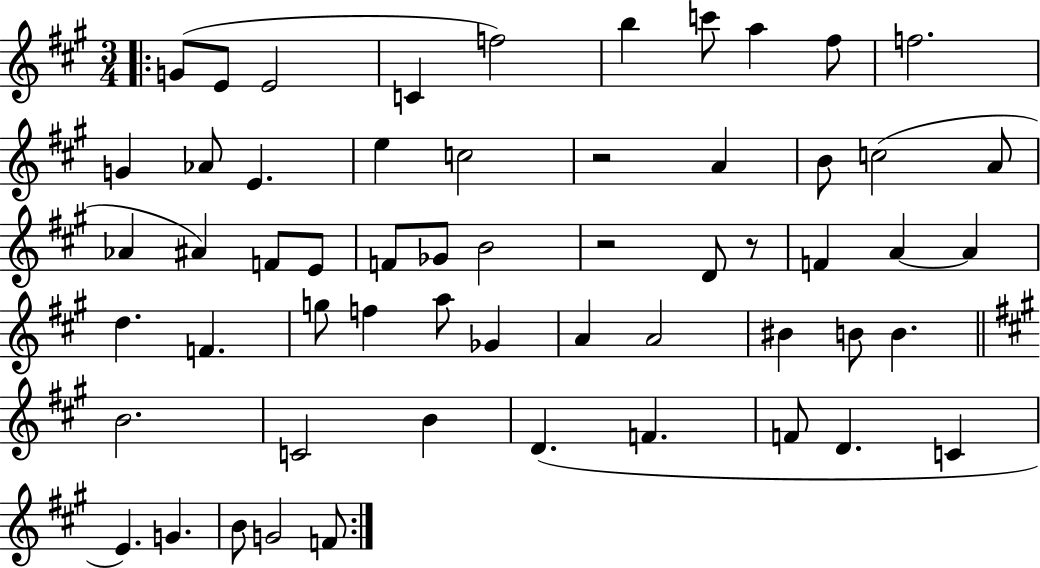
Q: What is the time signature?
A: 3/4